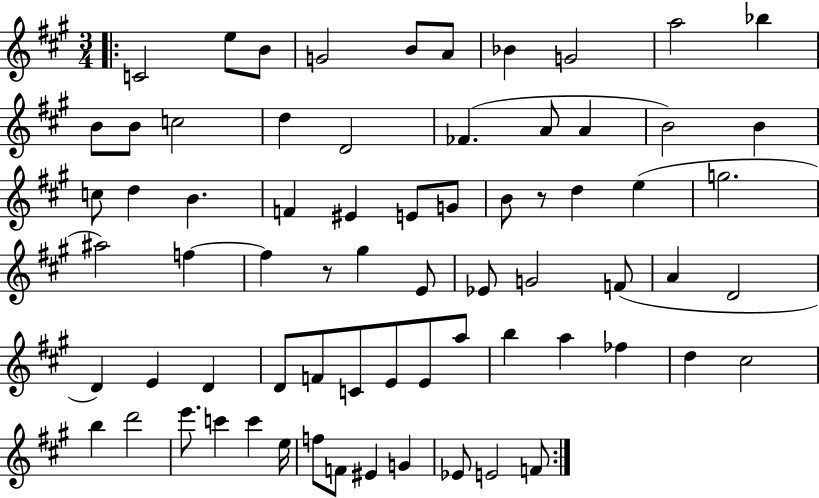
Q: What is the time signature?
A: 3/4